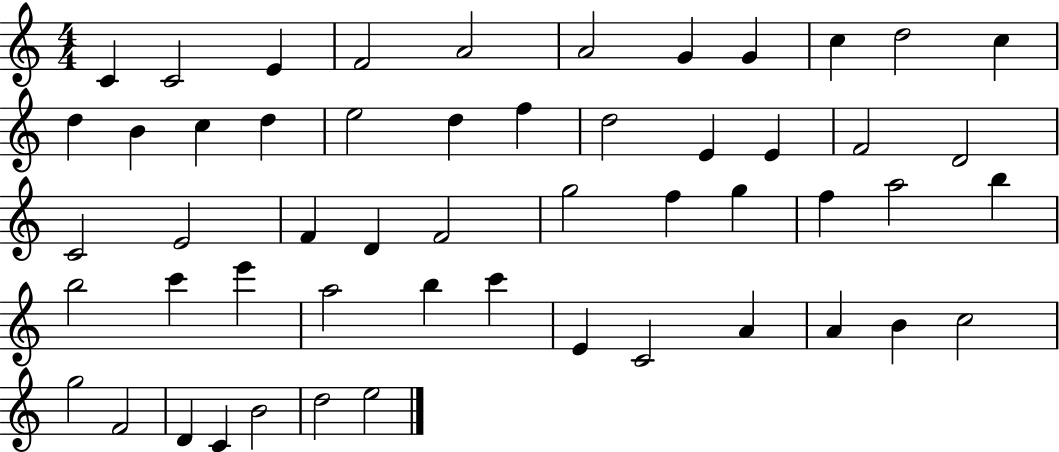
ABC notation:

X:1
T:
M:4/4
L:1/8
K:C
C2 C4 E2 | F4 A4 | A4 G2 G2 | c2 d4 c2 |
d2 B2 c2 d2 | e4 d2 f2 | d4 E2 E2 | F4 D4 |
C4 E4 | F2 D2 F4 | g4 f2 g2 | f2 a4 b2 |
b4 c'2 e'2 | a4 b2 c'2 | E2 C4 A2 | A2 B2 c4 |
g4 F4 | D2 C2 B4 | d4 e4 |]